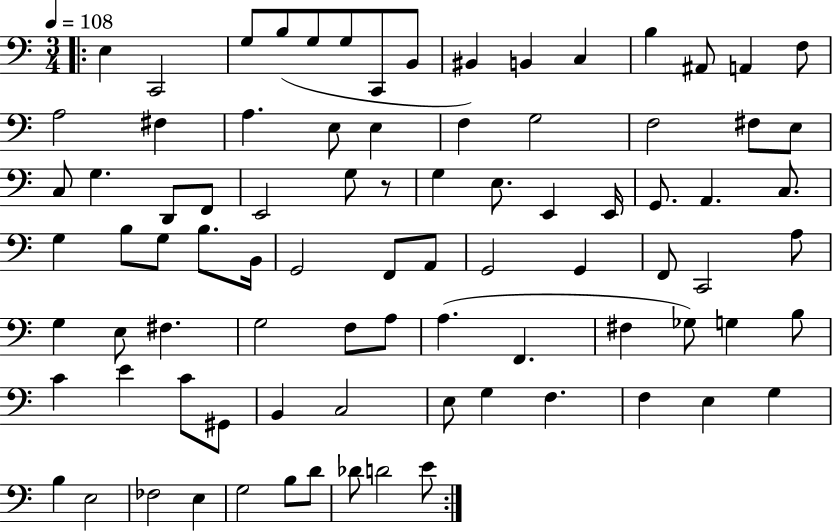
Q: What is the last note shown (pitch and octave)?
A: E4